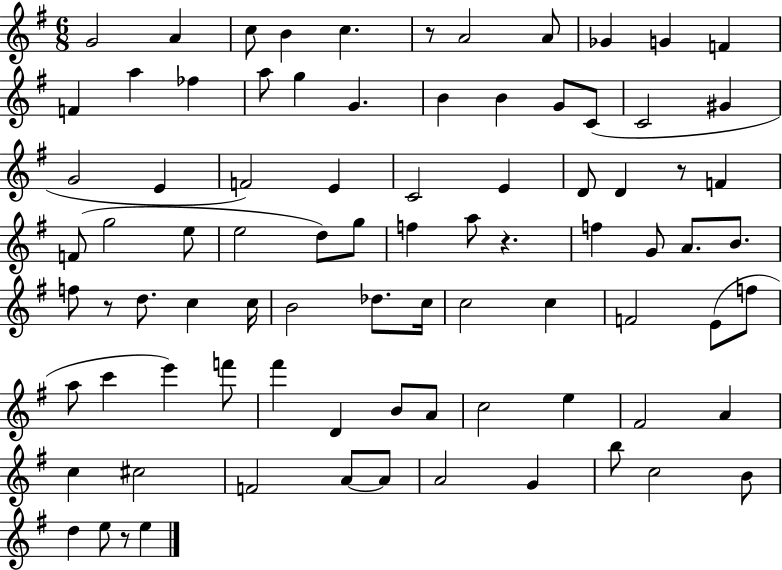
G4/h A4/q C5/e B4/q C5/q. R/e A4/h A4/e Gb4/q G4/q F4/q F4/q A5/q Fb5/q A5/e G5/q G4/q. B4/q B4/q G4/e C4/e C4/h G#4/q G4/h E4/q F4/h E4/q C4/h E4/q D4/e D4/q R/e F4/q F4/e G5/h E5/e E5/h D5/e G5/e F5/q A5/e R/q. F5/q G4/e A4/e. B4/e. F5/e R/e D5/e. C5/q C5/s B4/h Db5/e. C5/s C5/h C5/q F4/h E4/e F5/e A5/e C6/q E6/q F6/e F#6/q D4/q B4/e A4/e C5/h E5/q F#4/h A4/q C5/q C#5/h F4/h A4/e A4/e A4/h G4/q B5/e C5/h B4/e D5/q E5/e R/e E5/q